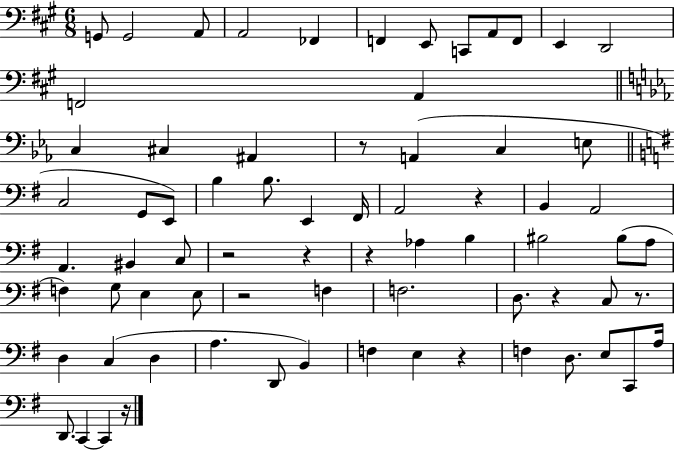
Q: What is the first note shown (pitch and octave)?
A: G2